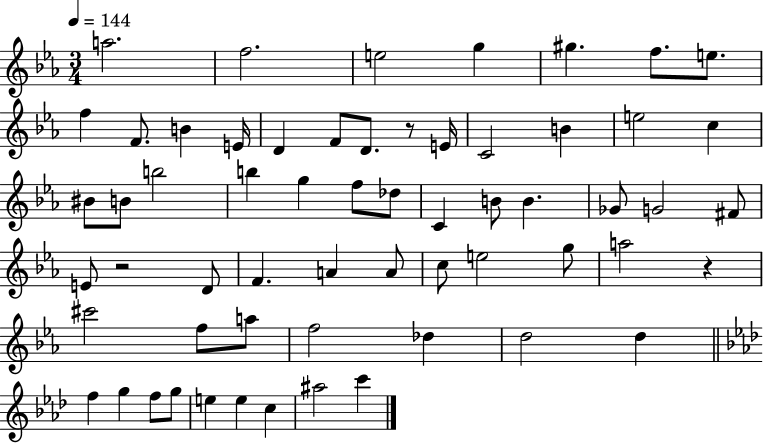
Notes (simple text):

A5/h. F5/h. E5/h G5/q G#5/q. F5/e. E5/e. F5/q F4/e. B4/q E4/s D4/q F4/e D4/e. R/e E4/s C4/h B4/q E5/h C5/q B#4/e B4/e B5/h B5/q G5/q F5/e Db5/e C4/q B4/e B4/q. Gb4/e G4/h F#4/e E4/e R/h D4/e F4/q. A4/q A4/e C5/e E5/h G5/e A5/h R/q C#6/h F5/e A5/e F5/h Db5/q D5/h D5/q F5/q G5/q F5/e G5/e E5/q E5/q C5/q A#5/h C6/q